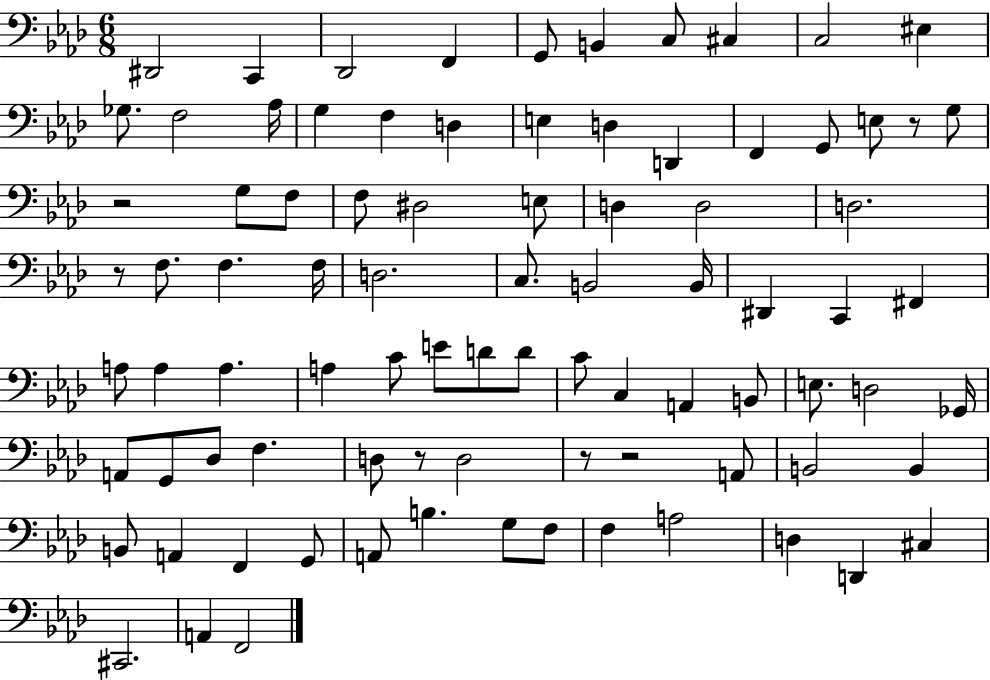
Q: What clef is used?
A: bass